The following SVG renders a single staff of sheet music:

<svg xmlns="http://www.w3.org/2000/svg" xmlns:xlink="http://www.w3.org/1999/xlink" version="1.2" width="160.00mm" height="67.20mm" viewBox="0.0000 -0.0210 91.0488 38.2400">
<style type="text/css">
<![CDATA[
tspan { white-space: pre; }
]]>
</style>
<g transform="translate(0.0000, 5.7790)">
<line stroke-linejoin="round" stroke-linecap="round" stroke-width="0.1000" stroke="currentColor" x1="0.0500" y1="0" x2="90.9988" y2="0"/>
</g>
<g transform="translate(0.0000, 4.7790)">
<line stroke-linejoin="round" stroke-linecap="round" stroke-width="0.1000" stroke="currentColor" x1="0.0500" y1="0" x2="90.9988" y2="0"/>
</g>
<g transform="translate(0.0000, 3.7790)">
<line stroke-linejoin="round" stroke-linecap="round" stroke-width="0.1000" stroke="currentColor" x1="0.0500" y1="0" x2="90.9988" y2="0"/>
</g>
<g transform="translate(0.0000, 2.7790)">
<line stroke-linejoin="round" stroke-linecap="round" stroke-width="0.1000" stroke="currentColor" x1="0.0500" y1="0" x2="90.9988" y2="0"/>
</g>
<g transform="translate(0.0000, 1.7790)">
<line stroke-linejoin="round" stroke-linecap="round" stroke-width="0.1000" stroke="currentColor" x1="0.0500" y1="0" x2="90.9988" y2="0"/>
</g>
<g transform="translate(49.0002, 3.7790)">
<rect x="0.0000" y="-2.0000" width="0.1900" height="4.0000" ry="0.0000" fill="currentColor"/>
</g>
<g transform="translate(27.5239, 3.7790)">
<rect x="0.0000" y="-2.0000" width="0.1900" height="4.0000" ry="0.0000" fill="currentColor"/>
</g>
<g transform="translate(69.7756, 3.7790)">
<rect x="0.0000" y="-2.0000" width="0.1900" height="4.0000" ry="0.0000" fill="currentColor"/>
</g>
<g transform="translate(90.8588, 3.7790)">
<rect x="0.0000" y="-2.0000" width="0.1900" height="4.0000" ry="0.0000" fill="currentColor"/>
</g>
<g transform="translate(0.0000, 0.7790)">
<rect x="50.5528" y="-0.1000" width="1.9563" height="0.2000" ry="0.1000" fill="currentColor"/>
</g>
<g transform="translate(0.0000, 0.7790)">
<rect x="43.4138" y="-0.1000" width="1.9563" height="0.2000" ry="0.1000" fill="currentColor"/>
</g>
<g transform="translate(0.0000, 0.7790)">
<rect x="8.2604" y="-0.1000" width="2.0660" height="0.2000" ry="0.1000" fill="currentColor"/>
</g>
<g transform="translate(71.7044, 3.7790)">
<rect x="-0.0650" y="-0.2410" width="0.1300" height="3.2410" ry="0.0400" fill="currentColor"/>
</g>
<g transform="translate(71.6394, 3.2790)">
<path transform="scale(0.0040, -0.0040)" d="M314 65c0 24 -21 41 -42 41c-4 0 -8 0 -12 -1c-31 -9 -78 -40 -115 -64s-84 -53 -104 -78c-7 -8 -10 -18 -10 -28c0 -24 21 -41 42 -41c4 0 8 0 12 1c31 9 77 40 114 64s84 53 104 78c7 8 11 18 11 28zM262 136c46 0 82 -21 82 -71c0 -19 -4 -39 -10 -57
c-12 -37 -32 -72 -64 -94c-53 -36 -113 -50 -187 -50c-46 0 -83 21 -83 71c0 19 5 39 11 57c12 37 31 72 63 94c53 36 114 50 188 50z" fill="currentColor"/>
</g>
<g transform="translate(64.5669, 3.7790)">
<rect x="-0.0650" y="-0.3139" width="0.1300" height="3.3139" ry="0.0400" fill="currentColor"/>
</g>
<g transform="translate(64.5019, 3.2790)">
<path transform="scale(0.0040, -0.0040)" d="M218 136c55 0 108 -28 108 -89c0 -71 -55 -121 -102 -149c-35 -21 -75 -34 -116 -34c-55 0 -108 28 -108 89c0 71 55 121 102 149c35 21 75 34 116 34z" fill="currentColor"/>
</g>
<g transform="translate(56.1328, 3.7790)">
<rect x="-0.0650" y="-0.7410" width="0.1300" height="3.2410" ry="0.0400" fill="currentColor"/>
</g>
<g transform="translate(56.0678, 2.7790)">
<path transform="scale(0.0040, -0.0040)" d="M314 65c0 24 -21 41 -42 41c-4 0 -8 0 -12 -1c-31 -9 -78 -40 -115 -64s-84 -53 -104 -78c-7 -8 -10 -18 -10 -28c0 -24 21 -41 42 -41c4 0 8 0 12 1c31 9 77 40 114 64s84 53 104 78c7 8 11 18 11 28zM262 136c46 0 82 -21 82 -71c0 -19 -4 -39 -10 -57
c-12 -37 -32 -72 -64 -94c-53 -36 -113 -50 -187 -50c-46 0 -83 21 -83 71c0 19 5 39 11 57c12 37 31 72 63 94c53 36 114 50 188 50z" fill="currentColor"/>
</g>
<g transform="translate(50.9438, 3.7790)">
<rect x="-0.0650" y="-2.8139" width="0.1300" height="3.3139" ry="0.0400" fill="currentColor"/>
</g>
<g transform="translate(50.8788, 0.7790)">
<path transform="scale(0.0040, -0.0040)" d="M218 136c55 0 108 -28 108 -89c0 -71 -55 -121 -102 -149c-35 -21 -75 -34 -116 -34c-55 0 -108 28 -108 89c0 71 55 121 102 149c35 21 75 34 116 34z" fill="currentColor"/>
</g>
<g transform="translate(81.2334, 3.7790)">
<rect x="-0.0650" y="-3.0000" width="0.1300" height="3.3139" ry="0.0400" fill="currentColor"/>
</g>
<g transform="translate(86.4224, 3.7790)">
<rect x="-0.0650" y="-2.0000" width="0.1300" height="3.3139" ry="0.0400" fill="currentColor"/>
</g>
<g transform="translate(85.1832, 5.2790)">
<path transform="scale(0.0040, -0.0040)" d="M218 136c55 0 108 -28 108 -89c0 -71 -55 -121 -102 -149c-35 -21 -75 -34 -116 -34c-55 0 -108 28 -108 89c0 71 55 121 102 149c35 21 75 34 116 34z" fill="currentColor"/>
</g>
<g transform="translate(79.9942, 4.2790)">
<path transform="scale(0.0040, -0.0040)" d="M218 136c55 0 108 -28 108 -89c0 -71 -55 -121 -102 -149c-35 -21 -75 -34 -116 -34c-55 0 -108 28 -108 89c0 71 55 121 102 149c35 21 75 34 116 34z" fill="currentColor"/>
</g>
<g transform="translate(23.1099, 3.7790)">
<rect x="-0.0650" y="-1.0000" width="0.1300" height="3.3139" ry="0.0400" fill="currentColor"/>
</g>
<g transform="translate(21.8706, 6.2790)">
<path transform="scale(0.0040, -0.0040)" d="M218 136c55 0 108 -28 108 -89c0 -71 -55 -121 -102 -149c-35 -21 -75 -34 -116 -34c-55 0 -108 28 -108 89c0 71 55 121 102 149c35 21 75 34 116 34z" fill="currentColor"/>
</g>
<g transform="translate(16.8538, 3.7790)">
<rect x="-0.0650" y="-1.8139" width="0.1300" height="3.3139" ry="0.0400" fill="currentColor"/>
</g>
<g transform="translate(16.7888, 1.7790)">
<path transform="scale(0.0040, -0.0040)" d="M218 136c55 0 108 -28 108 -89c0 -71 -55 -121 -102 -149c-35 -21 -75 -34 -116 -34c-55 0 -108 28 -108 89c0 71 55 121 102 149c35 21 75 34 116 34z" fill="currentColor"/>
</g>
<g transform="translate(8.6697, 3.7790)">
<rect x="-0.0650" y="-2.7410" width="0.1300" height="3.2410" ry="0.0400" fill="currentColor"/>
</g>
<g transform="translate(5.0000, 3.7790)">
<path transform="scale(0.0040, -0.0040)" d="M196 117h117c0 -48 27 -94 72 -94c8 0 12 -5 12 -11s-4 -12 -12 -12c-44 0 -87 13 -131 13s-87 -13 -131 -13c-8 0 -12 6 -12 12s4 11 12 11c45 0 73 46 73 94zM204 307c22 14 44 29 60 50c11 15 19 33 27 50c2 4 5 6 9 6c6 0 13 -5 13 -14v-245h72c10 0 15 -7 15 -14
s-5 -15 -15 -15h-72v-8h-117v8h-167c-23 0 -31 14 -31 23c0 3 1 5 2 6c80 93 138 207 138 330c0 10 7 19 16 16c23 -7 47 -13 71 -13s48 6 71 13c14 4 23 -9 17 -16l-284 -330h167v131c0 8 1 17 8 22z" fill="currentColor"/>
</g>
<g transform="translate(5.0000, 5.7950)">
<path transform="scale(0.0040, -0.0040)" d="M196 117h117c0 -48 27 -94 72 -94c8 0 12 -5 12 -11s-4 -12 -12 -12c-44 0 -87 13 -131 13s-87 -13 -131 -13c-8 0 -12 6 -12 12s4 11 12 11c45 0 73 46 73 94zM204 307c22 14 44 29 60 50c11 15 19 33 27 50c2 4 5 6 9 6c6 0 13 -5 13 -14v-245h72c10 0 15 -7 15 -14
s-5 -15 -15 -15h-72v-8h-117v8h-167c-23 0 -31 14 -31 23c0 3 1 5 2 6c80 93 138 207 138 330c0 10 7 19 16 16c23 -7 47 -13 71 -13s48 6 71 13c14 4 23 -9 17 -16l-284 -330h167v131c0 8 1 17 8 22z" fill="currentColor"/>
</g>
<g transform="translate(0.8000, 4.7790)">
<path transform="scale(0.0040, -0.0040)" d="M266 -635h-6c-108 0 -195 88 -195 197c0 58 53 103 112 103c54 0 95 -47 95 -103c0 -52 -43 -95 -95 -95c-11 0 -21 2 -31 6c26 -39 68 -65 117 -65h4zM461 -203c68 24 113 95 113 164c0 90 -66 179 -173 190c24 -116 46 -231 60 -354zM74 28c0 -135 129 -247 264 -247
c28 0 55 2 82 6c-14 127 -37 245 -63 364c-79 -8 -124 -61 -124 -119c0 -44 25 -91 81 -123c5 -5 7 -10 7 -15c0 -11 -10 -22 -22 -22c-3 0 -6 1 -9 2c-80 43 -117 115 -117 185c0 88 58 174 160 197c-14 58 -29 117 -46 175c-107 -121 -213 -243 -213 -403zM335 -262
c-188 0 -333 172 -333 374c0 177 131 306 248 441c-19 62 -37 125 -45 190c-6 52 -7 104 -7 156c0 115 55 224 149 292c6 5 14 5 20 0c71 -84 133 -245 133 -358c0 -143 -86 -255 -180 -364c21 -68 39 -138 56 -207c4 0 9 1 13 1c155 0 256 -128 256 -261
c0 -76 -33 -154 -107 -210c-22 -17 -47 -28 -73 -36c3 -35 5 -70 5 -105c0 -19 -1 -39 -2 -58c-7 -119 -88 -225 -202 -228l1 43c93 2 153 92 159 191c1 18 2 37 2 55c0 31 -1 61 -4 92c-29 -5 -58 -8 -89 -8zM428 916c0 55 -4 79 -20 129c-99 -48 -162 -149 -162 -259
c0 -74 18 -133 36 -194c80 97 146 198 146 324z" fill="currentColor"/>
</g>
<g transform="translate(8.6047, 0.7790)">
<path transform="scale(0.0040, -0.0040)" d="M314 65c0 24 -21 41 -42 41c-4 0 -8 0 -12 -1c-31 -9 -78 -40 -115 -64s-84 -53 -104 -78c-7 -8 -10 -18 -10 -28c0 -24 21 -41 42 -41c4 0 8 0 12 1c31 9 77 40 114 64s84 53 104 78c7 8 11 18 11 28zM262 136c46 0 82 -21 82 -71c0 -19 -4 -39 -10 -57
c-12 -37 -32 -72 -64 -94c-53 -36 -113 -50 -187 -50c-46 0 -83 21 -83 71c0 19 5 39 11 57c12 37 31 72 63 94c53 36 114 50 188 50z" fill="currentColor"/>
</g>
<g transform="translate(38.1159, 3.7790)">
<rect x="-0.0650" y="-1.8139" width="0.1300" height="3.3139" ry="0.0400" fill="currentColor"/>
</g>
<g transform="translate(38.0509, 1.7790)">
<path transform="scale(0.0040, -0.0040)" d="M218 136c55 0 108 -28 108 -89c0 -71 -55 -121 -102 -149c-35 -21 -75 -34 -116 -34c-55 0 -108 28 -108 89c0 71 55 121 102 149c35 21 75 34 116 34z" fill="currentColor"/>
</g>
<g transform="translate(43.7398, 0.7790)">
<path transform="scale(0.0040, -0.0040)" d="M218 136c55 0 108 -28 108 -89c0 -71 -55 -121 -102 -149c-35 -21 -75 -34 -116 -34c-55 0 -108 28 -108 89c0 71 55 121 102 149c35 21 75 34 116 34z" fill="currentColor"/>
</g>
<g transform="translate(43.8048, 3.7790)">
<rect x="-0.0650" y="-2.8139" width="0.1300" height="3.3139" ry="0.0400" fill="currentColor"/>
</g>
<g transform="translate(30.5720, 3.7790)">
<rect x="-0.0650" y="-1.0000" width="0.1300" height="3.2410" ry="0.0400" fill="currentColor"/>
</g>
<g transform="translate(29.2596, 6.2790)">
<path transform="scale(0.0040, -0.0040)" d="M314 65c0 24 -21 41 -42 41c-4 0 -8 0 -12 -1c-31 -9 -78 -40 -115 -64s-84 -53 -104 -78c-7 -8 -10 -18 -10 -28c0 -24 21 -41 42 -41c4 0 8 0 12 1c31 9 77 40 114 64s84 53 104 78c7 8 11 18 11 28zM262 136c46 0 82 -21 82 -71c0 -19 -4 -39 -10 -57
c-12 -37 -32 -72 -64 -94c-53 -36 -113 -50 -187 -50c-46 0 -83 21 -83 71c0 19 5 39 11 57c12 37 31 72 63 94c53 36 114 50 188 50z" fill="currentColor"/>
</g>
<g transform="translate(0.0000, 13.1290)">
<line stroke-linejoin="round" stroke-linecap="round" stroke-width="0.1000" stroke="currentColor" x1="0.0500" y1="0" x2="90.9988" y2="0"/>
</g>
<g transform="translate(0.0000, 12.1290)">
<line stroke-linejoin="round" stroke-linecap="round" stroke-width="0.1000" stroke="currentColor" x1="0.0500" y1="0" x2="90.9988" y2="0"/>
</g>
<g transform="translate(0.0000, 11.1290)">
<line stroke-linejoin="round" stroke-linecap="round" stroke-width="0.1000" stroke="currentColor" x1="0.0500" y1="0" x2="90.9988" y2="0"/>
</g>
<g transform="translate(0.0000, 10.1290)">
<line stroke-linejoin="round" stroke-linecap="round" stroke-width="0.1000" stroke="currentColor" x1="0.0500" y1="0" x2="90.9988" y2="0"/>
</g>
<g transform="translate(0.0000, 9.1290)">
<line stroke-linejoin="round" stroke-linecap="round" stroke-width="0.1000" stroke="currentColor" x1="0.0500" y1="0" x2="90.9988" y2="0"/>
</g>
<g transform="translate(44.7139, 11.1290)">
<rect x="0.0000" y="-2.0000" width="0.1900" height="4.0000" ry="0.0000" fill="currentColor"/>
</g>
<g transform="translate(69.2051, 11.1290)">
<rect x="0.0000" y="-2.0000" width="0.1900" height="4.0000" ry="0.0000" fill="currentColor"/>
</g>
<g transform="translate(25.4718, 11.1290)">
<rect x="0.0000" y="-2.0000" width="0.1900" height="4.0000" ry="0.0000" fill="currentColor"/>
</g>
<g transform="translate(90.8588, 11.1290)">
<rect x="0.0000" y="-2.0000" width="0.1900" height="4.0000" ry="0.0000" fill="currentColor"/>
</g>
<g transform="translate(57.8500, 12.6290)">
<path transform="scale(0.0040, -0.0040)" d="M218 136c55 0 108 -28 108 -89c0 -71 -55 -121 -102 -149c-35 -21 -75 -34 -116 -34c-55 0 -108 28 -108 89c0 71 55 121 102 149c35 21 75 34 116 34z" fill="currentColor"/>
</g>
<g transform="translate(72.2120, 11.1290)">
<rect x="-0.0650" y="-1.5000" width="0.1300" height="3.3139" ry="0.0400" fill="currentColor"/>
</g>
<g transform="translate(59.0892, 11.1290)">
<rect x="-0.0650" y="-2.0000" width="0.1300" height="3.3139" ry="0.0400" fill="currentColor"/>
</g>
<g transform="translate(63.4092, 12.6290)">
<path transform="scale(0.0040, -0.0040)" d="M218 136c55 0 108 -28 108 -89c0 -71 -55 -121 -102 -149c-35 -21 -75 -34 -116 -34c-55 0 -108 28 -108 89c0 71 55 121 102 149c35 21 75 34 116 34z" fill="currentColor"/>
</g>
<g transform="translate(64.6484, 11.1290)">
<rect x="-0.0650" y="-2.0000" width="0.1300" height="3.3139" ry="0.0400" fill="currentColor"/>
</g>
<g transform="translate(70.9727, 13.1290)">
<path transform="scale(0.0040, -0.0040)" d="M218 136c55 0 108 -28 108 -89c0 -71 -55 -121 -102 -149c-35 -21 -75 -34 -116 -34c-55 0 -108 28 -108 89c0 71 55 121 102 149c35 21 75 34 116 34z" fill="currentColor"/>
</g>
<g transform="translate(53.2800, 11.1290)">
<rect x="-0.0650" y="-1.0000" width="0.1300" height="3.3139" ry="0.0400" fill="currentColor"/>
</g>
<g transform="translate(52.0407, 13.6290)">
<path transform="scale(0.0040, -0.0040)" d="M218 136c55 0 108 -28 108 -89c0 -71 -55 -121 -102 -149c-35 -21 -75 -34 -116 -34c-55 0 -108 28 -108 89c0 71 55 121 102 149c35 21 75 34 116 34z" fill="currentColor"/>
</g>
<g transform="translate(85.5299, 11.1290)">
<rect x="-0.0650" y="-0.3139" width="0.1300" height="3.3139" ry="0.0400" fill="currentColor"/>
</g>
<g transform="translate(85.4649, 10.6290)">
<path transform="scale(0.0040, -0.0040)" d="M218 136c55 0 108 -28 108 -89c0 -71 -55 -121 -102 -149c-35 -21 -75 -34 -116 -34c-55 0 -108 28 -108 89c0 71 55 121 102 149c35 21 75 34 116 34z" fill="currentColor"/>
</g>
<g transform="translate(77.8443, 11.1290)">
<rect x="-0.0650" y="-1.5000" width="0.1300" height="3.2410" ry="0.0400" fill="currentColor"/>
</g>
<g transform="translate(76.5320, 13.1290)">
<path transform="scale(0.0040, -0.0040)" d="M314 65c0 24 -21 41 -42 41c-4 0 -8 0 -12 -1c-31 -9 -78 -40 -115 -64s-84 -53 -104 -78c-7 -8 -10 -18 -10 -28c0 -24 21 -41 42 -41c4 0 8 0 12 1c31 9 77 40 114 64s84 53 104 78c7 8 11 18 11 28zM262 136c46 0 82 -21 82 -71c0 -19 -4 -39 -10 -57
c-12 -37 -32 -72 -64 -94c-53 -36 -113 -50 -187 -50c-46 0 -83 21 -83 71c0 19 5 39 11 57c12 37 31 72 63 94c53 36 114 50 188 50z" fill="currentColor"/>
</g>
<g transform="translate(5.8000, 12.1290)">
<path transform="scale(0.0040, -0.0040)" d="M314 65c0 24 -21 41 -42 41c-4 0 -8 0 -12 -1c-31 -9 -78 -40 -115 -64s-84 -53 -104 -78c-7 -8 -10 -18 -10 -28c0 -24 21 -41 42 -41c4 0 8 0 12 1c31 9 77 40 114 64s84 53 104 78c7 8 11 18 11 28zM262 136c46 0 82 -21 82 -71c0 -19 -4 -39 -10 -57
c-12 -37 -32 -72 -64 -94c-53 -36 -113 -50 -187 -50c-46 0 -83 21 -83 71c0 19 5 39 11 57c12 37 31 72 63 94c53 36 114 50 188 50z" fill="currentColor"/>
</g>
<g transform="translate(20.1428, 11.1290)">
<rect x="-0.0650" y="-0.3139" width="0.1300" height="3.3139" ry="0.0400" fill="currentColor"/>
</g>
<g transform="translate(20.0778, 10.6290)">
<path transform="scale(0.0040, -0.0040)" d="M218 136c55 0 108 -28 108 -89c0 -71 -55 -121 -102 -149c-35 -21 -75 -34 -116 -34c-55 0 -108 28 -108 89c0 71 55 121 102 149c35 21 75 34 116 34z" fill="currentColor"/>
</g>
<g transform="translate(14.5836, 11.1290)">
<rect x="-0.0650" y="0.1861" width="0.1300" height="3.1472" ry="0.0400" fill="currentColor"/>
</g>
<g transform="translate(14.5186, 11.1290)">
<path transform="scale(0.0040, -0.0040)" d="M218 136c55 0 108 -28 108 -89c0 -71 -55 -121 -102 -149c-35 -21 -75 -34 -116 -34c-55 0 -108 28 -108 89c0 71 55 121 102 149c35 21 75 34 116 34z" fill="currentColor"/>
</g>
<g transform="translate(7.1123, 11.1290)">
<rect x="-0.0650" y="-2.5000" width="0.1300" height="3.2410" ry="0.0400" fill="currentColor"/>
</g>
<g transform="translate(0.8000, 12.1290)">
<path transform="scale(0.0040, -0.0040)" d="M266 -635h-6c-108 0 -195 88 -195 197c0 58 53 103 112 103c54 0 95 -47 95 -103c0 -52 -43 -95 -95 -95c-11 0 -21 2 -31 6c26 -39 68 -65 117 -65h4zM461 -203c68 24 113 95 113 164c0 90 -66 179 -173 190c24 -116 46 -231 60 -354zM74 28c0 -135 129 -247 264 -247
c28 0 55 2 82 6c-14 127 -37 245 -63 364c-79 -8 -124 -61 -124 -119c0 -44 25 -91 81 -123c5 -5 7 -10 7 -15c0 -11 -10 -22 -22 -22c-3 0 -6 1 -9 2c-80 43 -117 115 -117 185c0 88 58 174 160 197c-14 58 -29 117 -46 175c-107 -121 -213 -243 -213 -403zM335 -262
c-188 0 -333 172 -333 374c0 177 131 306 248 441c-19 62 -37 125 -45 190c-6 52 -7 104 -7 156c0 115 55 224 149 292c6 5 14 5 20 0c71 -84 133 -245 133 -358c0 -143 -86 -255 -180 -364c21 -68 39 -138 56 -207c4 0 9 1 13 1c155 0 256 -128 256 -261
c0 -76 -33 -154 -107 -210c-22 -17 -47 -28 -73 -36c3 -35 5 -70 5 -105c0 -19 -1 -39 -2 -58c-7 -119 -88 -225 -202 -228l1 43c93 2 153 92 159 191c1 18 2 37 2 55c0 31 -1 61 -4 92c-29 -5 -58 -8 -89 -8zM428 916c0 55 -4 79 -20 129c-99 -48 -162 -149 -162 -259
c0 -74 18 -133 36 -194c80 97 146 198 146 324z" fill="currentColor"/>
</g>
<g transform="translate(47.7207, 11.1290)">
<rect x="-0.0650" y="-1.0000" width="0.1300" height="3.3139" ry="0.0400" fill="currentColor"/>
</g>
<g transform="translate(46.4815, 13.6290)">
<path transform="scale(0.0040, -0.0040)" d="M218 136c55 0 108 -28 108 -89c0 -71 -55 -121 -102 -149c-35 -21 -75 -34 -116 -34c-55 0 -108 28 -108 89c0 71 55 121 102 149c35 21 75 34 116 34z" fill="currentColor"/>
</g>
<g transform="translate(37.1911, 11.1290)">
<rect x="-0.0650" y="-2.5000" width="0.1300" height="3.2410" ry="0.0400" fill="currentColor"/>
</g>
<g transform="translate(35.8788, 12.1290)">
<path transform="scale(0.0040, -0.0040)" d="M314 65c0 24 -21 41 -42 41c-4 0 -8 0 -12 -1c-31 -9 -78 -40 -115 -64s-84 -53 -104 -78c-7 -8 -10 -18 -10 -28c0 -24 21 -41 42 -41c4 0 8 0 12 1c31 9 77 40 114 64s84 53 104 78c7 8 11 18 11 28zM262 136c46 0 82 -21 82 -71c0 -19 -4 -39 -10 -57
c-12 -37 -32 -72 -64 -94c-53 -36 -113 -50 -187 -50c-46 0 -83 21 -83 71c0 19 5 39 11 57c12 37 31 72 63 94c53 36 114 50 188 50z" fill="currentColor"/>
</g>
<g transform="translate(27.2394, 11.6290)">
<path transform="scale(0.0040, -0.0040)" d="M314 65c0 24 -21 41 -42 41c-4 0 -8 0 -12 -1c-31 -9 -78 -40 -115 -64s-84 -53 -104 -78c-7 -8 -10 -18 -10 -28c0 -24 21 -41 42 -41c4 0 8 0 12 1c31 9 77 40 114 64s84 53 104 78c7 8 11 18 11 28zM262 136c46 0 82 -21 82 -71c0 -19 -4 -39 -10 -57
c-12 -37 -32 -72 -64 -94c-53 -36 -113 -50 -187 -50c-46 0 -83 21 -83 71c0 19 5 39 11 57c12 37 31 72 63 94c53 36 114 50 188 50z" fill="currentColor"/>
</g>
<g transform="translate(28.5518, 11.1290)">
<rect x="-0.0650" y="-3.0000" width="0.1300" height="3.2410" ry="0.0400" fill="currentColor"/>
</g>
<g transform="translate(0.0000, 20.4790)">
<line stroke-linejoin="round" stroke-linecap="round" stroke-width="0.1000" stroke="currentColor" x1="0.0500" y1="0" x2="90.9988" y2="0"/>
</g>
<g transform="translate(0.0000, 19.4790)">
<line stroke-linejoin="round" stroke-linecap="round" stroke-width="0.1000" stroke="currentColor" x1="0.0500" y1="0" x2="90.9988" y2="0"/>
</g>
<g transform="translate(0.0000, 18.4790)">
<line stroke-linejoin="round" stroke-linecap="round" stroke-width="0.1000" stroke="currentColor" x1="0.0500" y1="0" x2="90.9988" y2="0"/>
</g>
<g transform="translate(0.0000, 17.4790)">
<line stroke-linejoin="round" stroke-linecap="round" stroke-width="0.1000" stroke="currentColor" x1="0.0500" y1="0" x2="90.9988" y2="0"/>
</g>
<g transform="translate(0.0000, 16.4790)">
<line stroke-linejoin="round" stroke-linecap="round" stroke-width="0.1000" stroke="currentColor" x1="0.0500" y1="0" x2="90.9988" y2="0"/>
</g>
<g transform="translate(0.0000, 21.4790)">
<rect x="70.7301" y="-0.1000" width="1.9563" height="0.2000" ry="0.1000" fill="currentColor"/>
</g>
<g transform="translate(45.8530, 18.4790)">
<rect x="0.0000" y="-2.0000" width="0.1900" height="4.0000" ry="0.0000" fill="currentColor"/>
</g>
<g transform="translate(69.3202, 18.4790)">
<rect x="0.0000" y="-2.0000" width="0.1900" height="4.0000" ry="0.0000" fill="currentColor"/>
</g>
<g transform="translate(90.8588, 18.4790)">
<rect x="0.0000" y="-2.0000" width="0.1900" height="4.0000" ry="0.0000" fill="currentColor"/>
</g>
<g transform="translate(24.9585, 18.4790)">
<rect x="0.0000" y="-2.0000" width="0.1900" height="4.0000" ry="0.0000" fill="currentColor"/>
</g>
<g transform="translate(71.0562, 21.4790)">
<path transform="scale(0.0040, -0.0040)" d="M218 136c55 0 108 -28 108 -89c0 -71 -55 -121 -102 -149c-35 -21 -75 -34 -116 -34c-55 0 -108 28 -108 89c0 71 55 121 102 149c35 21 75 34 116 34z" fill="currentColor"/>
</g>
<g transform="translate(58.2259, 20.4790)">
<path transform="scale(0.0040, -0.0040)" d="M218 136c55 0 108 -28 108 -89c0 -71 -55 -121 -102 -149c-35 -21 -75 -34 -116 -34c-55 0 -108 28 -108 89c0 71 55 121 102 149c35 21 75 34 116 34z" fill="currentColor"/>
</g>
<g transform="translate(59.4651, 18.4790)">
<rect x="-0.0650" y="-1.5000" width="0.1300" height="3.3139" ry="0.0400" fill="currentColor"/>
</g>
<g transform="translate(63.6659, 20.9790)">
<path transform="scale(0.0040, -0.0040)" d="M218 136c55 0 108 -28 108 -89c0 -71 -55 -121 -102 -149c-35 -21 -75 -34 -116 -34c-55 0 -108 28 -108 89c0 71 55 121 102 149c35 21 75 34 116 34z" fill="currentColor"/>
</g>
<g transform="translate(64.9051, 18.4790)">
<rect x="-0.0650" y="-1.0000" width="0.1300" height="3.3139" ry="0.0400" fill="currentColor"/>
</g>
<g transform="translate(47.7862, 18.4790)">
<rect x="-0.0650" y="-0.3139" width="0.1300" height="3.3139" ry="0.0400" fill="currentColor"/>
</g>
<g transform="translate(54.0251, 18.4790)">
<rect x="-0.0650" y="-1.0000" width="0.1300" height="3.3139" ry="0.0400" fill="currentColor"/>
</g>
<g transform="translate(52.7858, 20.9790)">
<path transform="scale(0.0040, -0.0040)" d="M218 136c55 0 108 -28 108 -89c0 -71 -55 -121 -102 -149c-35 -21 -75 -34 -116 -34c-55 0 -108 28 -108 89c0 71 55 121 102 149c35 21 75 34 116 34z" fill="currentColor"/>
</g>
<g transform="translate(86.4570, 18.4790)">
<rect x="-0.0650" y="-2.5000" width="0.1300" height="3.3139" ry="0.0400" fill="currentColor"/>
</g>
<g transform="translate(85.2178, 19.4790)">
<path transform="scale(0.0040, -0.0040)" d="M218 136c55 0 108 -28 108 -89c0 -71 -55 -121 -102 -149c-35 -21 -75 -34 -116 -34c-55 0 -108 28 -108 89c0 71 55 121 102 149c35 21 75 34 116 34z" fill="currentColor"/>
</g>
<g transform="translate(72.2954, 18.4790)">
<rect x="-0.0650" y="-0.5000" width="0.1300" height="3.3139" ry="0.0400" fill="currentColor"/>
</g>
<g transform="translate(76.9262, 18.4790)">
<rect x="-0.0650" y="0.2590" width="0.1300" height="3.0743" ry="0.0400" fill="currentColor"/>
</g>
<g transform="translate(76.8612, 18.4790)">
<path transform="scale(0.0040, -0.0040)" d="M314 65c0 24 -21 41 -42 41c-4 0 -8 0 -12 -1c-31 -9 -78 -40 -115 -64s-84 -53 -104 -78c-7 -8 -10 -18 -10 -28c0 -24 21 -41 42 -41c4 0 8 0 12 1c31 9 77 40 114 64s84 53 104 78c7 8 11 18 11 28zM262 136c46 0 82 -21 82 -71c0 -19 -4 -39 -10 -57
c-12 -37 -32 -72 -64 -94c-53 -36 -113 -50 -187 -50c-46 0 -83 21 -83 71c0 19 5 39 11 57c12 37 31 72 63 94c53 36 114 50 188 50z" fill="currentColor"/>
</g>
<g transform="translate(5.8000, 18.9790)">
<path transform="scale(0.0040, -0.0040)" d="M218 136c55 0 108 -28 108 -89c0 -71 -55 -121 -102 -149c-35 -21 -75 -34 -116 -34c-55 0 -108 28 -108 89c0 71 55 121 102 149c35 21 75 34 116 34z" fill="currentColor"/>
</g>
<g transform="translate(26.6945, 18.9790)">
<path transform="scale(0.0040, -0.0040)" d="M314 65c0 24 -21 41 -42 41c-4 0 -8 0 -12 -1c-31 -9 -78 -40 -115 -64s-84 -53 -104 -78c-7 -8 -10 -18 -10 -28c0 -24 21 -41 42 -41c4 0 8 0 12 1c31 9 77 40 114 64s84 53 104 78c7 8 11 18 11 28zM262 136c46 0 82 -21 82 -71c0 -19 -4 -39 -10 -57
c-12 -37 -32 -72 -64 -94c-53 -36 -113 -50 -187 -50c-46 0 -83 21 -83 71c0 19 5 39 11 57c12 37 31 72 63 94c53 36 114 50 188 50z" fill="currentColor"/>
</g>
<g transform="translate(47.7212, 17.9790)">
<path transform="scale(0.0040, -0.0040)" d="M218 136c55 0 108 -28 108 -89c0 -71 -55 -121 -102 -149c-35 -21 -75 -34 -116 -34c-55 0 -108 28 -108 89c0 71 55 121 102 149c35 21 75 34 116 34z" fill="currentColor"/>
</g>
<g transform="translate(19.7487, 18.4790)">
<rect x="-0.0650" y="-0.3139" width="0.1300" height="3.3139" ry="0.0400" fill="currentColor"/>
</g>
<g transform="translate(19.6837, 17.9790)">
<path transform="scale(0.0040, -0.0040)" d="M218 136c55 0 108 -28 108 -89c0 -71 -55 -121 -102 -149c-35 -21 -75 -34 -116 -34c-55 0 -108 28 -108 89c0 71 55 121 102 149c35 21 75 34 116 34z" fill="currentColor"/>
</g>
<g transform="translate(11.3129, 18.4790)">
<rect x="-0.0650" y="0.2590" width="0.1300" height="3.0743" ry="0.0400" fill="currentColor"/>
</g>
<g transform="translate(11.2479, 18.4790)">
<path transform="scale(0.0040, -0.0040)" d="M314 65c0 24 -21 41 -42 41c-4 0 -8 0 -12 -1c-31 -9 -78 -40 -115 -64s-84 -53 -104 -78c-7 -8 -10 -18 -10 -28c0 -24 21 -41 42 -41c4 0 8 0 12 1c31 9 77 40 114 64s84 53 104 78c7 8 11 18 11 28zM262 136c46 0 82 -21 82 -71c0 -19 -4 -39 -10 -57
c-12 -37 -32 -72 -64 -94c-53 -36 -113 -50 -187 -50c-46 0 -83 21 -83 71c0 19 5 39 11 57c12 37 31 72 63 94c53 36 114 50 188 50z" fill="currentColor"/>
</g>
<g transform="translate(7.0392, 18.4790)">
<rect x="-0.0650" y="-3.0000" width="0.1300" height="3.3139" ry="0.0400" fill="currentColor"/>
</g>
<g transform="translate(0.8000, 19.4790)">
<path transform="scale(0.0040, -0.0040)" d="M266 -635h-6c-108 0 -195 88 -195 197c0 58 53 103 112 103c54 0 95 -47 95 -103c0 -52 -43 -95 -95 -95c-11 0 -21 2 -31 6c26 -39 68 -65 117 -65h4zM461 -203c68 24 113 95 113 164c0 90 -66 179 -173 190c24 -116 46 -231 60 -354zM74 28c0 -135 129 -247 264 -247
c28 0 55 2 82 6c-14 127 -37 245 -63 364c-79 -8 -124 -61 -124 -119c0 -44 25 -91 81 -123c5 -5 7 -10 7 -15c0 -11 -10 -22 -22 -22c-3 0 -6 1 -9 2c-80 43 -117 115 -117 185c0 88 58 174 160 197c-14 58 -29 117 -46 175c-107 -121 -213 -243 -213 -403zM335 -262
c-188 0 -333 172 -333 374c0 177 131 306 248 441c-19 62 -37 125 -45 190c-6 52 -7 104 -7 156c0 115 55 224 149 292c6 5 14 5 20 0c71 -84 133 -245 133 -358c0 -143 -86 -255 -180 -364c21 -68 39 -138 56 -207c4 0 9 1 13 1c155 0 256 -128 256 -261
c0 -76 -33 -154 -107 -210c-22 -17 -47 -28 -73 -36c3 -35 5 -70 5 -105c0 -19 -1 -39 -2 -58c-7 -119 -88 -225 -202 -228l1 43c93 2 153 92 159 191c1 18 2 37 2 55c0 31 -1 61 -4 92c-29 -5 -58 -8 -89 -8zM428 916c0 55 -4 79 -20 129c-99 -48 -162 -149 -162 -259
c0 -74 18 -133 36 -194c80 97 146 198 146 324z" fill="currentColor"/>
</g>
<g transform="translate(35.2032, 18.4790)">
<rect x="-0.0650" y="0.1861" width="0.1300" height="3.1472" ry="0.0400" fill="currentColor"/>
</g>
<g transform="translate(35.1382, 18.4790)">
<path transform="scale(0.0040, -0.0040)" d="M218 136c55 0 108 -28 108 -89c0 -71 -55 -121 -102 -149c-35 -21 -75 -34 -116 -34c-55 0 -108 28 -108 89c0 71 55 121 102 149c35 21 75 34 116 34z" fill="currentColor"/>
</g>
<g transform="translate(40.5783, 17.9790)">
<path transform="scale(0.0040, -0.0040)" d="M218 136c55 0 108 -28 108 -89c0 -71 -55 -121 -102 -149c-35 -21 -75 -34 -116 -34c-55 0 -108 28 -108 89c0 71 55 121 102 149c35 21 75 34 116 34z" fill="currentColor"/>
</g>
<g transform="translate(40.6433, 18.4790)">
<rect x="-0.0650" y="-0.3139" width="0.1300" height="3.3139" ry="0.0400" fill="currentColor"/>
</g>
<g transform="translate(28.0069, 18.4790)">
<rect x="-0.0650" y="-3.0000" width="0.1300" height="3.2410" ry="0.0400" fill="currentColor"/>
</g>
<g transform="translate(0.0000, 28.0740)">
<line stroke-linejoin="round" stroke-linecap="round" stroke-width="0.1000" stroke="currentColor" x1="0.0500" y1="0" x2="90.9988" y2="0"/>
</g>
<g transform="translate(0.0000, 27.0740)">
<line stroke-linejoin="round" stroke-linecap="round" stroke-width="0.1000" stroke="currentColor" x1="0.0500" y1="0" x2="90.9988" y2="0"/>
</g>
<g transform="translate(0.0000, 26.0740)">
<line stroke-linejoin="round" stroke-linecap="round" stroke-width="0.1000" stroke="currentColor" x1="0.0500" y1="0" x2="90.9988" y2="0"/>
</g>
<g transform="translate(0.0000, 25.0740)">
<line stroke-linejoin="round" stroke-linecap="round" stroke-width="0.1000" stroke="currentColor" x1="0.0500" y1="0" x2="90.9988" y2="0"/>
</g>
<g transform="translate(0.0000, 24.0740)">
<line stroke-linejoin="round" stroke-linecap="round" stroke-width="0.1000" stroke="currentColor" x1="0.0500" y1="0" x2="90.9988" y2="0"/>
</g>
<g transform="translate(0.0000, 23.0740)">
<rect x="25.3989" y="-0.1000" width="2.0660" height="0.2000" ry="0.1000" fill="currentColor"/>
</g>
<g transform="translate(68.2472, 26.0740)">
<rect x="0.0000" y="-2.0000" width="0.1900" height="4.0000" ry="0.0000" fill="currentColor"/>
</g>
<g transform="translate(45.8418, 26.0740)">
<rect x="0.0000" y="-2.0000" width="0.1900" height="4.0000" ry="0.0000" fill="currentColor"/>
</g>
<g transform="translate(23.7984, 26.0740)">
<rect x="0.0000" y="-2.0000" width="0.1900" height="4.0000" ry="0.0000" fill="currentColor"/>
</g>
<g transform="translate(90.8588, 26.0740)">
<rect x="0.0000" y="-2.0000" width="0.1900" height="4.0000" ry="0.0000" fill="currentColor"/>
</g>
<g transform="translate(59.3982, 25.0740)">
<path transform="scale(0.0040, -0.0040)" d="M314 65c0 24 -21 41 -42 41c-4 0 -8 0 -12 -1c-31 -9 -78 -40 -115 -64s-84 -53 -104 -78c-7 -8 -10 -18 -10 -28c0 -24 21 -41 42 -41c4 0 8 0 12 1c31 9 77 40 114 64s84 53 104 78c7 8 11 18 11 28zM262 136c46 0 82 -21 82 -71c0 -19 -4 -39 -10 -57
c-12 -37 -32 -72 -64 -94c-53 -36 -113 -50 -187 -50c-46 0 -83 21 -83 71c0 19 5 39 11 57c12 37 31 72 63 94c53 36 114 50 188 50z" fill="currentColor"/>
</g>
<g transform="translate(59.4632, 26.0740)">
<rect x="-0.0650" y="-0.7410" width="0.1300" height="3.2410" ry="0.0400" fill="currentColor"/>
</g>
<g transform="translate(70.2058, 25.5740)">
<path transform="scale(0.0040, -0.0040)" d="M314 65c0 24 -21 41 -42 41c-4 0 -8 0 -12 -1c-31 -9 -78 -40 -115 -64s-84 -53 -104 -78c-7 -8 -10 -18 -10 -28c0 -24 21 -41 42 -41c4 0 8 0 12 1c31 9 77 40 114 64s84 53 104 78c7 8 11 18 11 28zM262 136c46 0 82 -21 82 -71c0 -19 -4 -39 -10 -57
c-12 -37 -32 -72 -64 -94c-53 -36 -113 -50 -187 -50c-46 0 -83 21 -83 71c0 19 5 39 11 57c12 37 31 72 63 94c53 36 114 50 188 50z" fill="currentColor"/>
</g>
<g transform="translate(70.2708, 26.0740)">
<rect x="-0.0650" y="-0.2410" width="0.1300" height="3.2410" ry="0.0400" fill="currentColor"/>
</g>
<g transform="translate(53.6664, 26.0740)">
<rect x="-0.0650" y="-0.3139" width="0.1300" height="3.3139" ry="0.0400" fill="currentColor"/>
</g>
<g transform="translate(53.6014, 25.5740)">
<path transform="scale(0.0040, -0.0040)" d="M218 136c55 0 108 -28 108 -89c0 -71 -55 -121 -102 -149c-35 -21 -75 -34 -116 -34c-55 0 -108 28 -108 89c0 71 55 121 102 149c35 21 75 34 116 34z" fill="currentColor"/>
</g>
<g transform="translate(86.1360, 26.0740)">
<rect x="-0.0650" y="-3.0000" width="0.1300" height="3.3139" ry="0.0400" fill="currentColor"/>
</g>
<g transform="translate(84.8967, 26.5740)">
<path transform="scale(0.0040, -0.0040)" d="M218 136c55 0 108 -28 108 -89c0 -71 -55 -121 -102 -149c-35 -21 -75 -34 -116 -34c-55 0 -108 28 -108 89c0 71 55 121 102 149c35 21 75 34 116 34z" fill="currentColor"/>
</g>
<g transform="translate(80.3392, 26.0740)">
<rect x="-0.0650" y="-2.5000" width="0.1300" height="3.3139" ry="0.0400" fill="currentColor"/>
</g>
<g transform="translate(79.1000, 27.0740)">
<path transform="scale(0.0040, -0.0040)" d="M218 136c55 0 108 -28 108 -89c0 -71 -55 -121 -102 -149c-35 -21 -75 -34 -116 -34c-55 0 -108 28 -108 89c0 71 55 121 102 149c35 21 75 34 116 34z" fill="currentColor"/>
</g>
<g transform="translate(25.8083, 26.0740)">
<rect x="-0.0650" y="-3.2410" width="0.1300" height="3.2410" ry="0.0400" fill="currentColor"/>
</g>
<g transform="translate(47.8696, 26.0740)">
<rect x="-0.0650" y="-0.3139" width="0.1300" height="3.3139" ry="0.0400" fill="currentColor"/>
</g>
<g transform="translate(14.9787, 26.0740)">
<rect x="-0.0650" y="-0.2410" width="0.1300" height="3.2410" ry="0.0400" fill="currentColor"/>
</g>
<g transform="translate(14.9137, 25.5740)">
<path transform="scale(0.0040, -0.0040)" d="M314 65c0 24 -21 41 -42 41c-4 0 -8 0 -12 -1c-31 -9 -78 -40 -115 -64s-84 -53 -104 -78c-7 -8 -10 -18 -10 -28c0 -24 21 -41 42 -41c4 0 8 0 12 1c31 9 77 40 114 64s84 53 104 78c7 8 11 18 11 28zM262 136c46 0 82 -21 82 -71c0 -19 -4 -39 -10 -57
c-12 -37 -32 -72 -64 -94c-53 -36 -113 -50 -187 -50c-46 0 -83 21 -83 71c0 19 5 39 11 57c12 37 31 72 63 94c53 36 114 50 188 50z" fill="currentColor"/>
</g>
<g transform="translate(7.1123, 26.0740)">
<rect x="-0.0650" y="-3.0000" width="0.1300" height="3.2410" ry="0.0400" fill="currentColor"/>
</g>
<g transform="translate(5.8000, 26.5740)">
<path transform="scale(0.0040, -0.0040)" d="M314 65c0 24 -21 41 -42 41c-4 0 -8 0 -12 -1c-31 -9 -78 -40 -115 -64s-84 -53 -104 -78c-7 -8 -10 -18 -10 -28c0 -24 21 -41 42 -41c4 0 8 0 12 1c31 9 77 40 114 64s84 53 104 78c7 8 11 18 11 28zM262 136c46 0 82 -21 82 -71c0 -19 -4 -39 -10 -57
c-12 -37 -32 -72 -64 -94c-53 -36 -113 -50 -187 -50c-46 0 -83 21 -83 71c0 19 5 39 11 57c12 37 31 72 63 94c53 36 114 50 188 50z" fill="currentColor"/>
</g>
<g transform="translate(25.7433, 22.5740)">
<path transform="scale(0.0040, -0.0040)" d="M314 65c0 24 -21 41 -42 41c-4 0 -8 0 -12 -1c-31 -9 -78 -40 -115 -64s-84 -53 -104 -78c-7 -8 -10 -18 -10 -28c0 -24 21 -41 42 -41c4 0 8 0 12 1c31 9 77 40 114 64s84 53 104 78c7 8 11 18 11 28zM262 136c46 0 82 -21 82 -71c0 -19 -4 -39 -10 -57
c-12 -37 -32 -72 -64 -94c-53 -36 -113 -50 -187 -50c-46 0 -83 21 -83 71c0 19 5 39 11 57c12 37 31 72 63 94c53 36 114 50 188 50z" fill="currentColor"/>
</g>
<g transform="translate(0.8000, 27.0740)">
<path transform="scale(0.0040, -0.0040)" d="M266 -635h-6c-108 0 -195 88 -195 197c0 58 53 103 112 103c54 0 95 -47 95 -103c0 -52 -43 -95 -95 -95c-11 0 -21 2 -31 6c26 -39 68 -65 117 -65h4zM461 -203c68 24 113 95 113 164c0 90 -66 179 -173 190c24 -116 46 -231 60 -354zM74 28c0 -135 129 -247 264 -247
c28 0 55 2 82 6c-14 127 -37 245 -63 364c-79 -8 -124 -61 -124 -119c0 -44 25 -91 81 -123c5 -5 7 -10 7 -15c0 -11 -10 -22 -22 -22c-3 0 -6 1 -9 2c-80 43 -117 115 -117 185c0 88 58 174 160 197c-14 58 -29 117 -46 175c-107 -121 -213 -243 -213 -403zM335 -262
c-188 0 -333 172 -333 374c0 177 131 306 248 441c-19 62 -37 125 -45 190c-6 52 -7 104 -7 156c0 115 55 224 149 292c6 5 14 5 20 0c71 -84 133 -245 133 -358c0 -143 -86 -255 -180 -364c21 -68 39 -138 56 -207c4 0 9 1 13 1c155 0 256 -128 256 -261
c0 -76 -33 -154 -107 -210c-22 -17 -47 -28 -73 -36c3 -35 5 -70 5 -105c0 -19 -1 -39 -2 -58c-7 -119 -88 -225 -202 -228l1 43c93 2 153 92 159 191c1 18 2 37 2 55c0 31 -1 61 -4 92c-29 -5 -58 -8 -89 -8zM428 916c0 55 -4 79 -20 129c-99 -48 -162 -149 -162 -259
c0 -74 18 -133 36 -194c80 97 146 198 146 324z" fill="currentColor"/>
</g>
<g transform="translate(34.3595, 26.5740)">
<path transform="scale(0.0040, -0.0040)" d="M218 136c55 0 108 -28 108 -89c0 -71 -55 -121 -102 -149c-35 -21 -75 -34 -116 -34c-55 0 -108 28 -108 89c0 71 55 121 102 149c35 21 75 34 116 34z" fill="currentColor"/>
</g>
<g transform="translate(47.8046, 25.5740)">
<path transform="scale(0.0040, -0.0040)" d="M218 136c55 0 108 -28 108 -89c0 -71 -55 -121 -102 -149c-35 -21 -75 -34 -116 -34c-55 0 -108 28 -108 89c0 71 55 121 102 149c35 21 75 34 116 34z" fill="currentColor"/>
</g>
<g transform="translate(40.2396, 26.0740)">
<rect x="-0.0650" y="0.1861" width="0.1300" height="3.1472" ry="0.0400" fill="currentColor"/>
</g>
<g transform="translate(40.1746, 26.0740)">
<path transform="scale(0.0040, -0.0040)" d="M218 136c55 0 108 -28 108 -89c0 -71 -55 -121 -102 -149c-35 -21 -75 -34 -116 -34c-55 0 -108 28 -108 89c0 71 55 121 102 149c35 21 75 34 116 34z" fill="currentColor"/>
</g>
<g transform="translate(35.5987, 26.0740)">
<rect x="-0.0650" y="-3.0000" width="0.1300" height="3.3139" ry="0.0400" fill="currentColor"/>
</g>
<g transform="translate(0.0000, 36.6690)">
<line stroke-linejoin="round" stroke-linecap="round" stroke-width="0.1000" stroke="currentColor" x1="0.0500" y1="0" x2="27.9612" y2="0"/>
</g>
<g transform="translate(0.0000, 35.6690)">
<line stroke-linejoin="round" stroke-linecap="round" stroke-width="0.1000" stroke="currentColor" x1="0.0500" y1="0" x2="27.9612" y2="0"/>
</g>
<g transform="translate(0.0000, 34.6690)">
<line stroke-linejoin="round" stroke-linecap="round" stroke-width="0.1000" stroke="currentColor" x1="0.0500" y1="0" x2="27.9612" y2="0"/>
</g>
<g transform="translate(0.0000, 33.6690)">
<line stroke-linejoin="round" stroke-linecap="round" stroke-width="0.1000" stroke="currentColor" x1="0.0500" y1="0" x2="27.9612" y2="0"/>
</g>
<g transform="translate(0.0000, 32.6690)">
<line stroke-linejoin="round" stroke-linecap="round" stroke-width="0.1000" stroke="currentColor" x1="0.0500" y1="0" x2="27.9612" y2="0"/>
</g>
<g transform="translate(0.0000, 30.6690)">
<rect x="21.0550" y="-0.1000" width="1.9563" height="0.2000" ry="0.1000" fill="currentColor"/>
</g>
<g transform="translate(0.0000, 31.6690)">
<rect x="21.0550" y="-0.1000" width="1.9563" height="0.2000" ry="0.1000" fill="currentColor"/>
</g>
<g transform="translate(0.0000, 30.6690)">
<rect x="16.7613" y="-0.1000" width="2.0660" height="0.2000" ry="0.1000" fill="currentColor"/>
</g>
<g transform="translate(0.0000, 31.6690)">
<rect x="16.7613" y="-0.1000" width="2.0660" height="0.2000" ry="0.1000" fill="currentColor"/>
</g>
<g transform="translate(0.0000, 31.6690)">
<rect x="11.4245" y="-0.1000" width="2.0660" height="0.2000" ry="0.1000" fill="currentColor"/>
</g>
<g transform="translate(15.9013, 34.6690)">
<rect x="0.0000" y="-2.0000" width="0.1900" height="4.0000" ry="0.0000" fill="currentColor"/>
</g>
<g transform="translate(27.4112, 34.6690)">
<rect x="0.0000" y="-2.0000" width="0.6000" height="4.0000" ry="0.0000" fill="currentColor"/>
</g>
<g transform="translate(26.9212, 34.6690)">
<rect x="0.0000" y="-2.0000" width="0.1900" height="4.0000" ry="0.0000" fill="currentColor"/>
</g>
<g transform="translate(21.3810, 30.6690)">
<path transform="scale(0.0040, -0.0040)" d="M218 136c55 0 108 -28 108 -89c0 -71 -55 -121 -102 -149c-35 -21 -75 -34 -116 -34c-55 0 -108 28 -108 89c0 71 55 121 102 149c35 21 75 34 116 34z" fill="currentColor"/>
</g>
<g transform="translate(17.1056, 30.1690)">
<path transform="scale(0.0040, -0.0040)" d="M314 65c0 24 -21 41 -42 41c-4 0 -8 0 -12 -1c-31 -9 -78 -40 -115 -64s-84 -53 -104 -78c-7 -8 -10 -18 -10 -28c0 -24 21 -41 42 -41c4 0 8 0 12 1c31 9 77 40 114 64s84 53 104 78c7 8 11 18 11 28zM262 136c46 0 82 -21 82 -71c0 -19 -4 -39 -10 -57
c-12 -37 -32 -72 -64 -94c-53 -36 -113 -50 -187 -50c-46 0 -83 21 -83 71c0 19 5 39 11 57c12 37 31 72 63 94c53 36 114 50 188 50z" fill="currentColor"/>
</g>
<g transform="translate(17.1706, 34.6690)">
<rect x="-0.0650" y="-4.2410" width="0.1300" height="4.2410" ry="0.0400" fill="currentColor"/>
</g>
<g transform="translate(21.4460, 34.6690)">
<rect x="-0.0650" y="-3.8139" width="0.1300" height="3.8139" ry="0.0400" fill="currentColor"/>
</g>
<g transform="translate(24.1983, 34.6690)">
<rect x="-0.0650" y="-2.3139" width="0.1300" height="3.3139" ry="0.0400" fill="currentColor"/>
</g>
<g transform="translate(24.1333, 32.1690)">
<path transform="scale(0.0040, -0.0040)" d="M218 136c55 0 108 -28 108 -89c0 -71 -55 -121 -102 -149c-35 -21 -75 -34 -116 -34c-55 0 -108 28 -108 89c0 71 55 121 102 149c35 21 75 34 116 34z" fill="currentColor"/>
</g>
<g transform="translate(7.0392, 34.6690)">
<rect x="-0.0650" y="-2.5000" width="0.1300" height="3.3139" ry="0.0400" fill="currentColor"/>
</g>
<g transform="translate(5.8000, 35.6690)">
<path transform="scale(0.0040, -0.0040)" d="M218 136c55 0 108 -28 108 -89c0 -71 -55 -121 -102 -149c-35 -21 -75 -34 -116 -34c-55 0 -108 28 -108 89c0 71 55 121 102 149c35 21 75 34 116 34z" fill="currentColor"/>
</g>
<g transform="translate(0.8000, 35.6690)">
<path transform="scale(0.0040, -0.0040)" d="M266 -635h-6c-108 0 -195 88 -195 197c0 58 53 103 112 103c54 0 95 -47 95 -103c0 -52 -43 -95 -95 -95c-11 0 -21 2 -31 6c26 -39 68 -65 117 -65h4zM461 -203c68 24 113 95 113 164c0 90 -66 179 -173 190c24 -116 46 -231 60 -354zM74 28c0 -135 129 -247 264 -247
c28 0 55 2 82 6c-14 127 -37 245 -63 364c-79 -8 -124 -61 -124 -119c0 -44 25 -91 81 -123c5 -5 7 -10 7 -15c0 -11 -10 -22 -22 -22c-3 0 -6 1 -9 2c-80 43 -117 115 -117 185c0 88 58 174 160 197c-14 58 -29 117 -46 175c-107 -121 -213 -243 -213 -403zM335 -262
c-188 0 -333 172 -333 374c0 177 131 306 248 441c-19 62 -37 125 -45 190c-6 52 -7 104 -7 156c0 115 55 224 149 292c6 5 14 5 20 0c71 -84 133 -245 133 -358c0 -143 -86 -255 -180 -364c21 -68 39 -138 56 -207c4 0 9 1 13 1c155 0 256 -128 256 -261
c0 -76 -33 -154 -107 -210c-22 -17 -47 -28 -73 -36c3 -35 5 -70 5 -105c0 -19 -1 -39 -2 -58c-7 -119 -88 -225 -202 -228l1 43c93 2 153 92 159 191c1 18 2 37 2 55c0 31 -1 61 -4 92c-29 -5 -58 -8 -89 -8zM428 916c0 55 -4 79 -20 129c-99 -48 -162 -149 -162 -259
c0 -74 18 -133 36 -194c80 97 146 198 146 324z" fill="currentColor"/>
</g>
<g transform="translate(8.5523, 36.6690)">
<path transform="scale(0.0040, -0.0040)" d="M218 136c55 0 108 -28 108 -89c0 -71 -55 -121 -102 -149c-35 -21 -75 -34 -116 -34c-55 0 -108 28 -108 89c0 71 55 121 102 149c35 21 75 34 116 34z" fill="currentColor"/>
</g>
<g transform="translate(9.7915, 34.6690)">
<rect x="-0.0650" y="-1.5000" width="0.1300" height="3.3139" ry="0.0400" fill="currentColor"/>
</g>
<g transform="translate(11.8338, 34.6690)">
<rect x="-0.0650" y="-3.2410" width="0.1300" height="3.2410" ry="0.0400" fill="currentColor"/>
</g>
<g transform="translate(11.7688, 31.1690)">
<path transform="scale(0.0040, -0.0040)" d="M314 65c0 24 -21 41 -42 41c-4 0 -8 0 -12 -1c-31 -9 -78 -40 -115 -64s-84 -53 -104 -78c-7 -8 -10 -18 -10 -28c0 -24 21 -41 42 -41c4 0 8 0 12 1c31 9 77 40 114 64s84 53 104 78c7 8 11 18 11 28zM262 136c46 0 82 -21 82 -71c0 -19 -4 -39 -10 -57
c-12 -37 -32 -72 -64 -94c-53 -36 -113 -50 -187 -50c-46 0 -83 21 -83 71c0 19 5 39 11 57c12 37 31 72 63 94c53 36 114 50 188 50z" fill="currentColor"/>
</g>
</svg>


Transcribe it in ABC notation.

X:1
T:
M:4/4
L:1/8
K:C
a4 f2 D2 | D4 f2 a2 | a2 d4 c2 | c4 A2 F2 |
G4 B2 c2 | A4 G4 | D2 D2 F2 F2 | E2 E4 c2 |
A2 B4 c2 | A4 B2 c2 | c2 D2 E2 D2 | C2 B4 G2 |
A4 c4 | b4 A2 B2 | c2 c2 d4 | c4 G2 A2 |
G2 E2 b4 | d'4 c'2 g2 |]